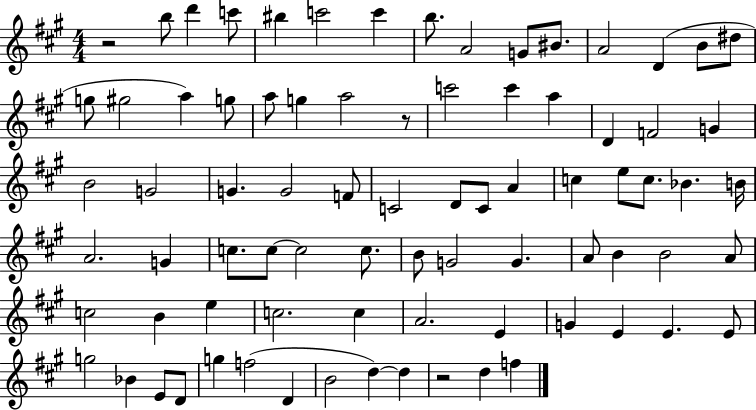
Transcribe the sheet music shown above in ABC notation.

X:1
T:
M:4/4
L:1/8
K:A
z4 b d'2 =c' | ^b2 =c'4 =c'2 | b3/2 A4 =G ^B3/2 | A4 (D2 B ^d |
=g ^g4 a2) =g | a =g2 a4 z | =c'4 =c'2 a2 | D2 =F4 =G2 |
B4 =G4 | =G3 =G4 =F | =C4 D =C A2 | =c2 e =c3/2 _B3 =B/2 |
A6 =G2 | =c3/2 =c- =c4 =c3/2 | B =G4 =G3 | A B2 B4 A |
=c4 B2 e2 | =c6 =c2 | A6 E2 | =G2 E2 E3 E |
=g4 _B2 E D | =g2 (=f4 D2 | B4 d2-) d2 | z4 d2 =f2 |]